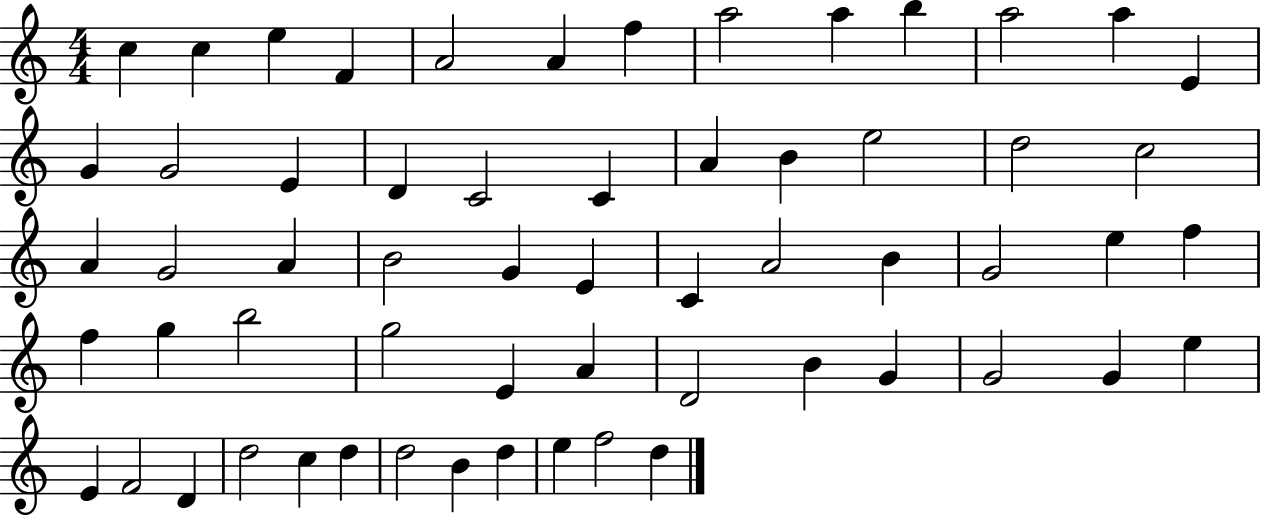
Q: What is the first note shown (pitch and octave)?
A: C5